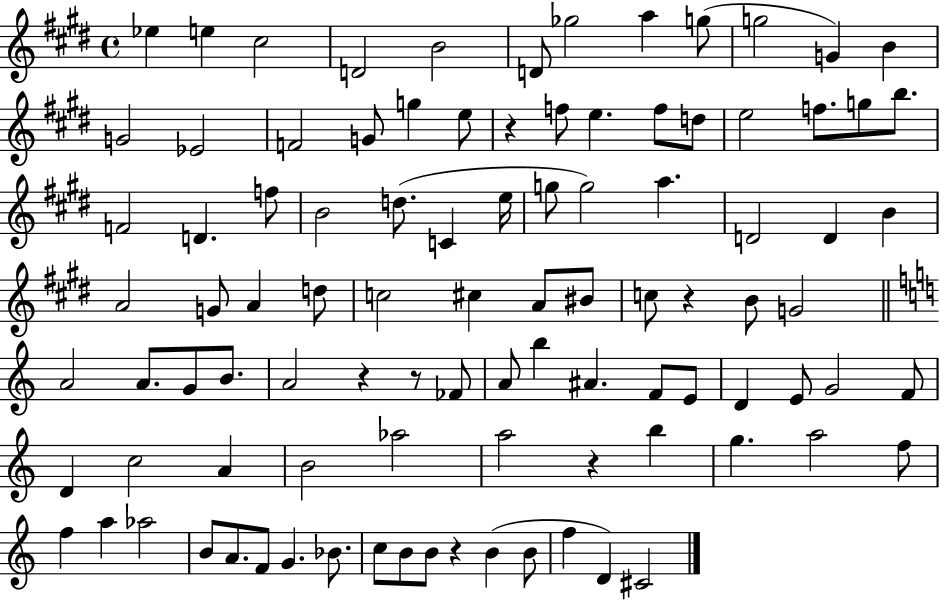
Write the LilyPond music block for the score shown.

{
  \clef treble
  \time 4/4
  \defaultTimeSignature
  \key e \major
  ees''4 e''4 cis''2 | d'2 b'2 | d'8 ges''2 a''4 g''8( | g''2 g'4) b'4 | \break g'2 ees'2 | f'2 g'8 g''4 e''8 | r4 f''8 e''4. f''8 d''8 | e''2 f''8. g''8 b''8. | \break f'2 d'4. f''8 | b'2 d''8.( c'4 e''16 | g''8 g''2) a''4. | d'2 d'4 b'4 | \break a'2 g'8 a'4 d''8 | c''2 cis''4 a'8 bis'8 | c''8 r4 b'8 g'2 | \bar "||" \break \key a \minor a'2 a'8. g'8 b'8. | a'2 r4 r8 fes'8 | a'8 b''4 ais'4. f'8 e'8 | d'4 e'8 g'2 f'8 | \break d'4 c''2 a'4 | b'2 aes''2 | a''2 r4 b''4 | g''4. a''2 f''8 | \break f''4 a''4 aes''2 | b'8 a'8. f'8 g'4. bes'8. | c''8 b'8 b'8 r4 b'4( b'8 | f''4 d'4) cis'2 | \break \bar "|."
}